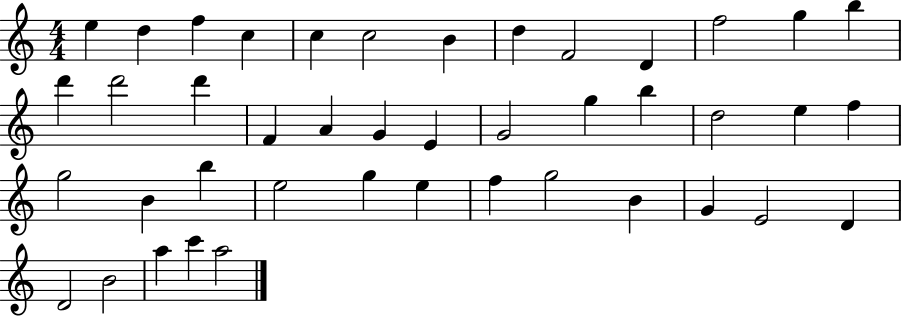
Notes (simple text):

E5/q D5/q F5/q C5/q C5/q C5/h B4/q D5/q F4/h D4/q F5/h G5/q B5/q D6/q D6/h D6/q F4/q A4/q G4/q E4/q G4/h G5/q B5/q D5/h E5/q F5/q G5/h B4/q B5/q E5/h G5/q E5/q F5/q G5/h B4/q G4/q E4/h D4/q D4/h B4/h A5/q C6/q A5/h